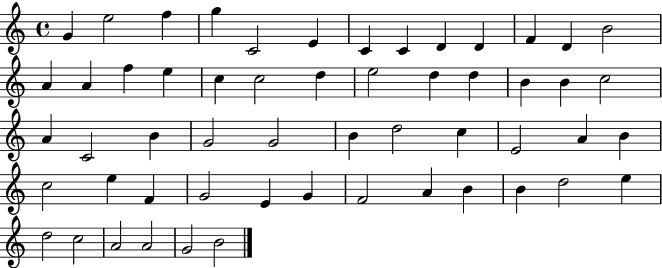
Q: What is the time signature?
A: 4/4